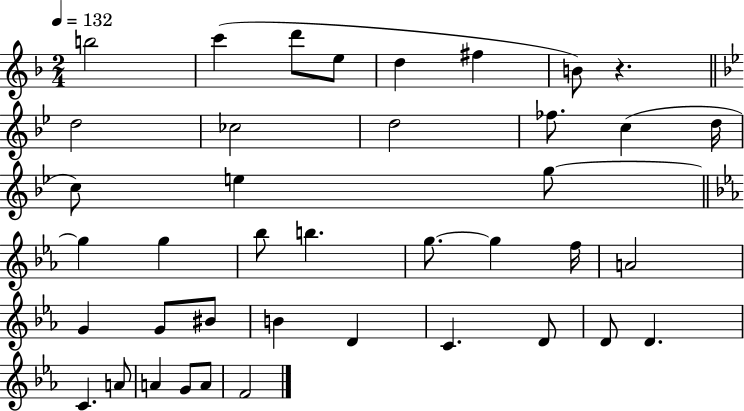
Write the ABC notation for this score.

X:1
T:
M:2/4
L:1/8
Q:1/4=132
K:F
=b4 | (c'2 d' e | d2 ^f2 | =B) z3 ||
K:Bb
d4 | _c4 | d4 | _f3/2 (c2 d/2 |
c) =e2 g- ||
K:Eb
g2 g2 | b =b3 | g3/2- g2 f/2 | =A4 |
G2 G ^B | =B2 D2 | C3 D | D D3 |
C3 =A | =A2 G =A | F4 |]